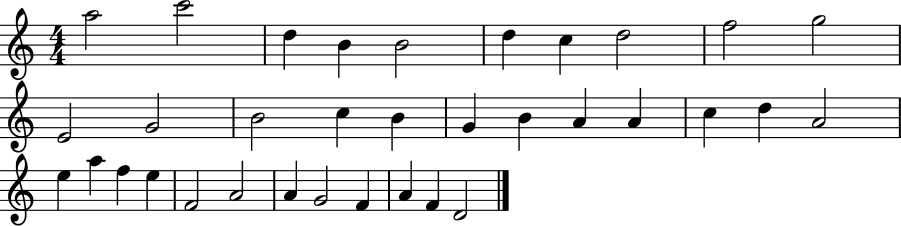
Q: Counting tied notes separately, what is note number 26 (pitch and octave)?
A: E5